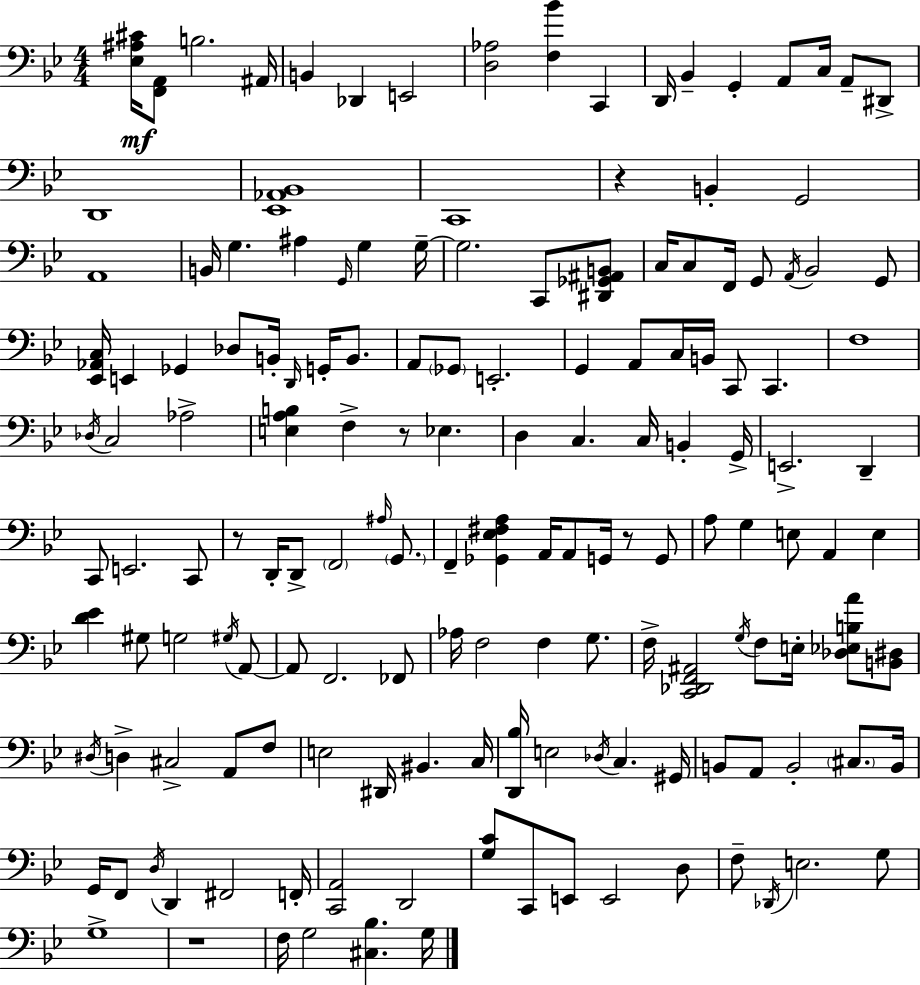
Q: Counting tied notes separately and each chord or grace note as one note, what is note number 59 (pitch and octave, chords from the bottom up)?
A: C3